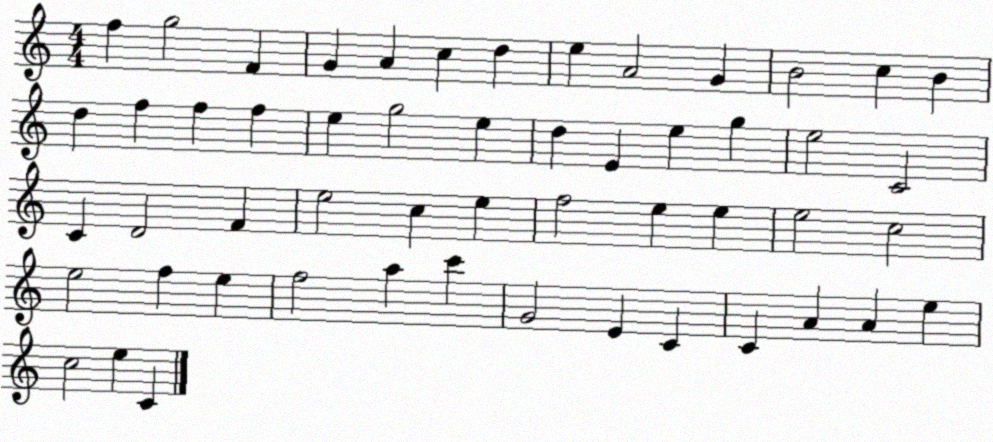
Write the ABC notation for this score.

X:1
T:
M:4/4
L:1/8
K:C
f2 g4 F2 | G2 A2 c2 d2 | e2 A4 G2 | B4 c2 B2 |
d2 f2 f2 f2 | e2 g4 e2 | d2 E2 e2 g2 | e4 C4 |
C2 D4 F2 | e4 c2 e2 | f4 e2 e2 | e4 c4 |
e4 f2 e2 | f4 a2 c'2 | G4 E2 C2 | C2 A2 A2 e2 |
c4 e2 C2 |]